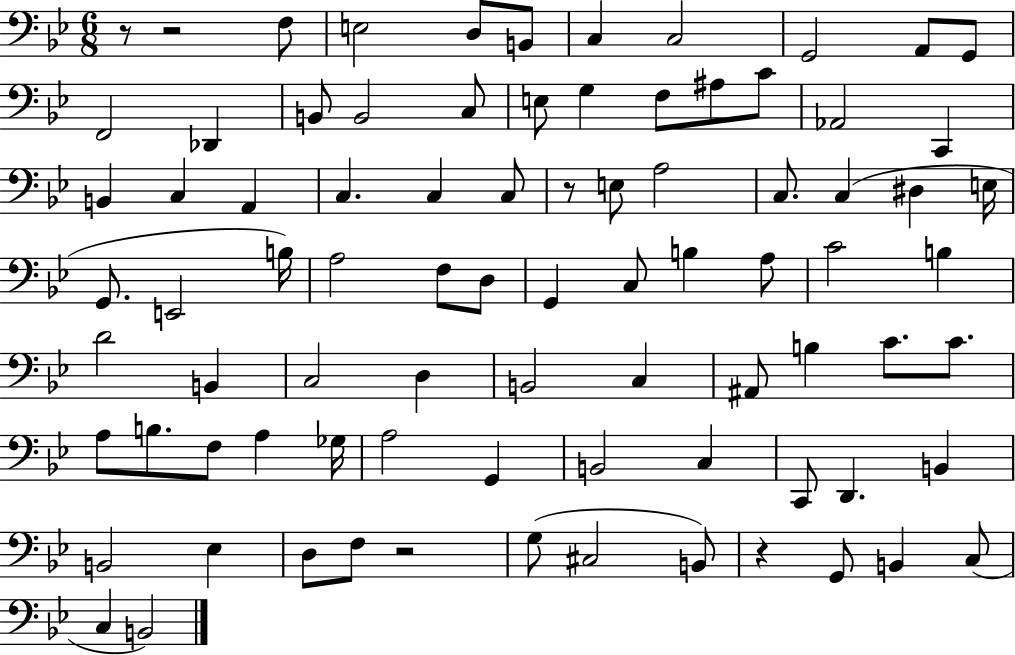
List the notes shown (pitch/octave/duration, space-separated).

R/e R/h F3/e E3/h D3/e B2/e C3/q C3/h G2/h A2/e G2/e F2/h Db2/q B2/e B2/h C3/e E3/e G3/q F3/e A#3/e C4/e Ab2/h C2/q B2/q C3/q A2/q C3/q. C3/q C3/e R/e E3/e A3/h C3/e. C3/q D#3/q E3/s G2/e. E2/h B3/s A3/h F3/e D3/e G2/q C3/e B3/q A3/e C4/h B3/q D4/h B2/q C3/h D3/q B2/h C3/q A#2/e B3/q C4/e. C4/e. A3/e B3/e. F3/e A3/q Gb3/s A3/h G2/q B2/h C3/q C2/e D2/q. B2/q B2/h Eb3/q D3/e F3/e R/h G3/e C#3/h B2/e R/q G2/e B2/q C3/e C3/q B2/h